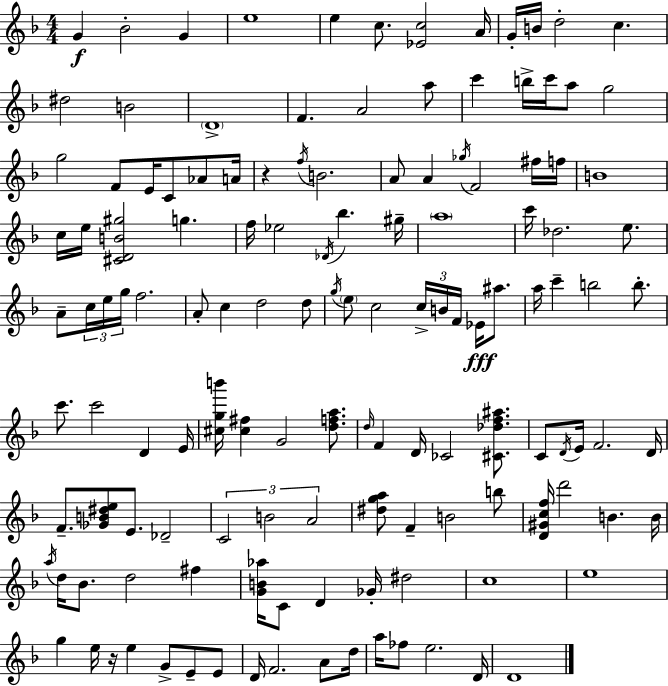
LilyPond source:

{
  \clef treble
  \numericTimeSignature
  \time 4/4
  \key d \minor
  g'4\f bes'2-. g'4 | e''1 | e''4 c''8. <ees' c''>2 a'16 | g'16-. b'16 d''2-. c''4. | \break dis''2 b'2 | \parenthesize d'1-> | f'4. a'2 a''8 | c'''4 b''16-> c'''16 a''8 g''2 | \break g''2 f'8 e'16 c'8 aes'8 a'16 | r4 \acciaccatura { f''16 } b'2. | a'8 a'4 \acciaccatura { ges''16 } f'2 fis''16 f''16 | b'1 | \break c''16 e''16 <cis' d' b' gis''>2 g''4. | f''16 ees''2 \acciaccatura { des'16 } bes''4. gis''16-- | \parenthesize a''1 | c'''16 des''2. e''8. | \break a'8-- \tuplet 3/2 { c''16 e''16 g''16 } f''2. | a'8-. c''4 d''2 d''8 | \acciaccatura { g''16 } \parenthesize e''8 c''2 \tuplet 3/2 { c''16-> b'16 f'16 } ees'16\fff ais''8. | a''16 c'''4-- b''2 b''8.-. | \break c'''8. c'''2 d'4 e'16 | <cis'' g'' b'''>16 <cis'' fis''>4 g'2 <d'' f'' a''>8. | \grace { d''16 } f'4 d'16 ces'2 <cis' des'' f'' ais''>8. | c'8 \acciaccatura { d'16 } e'16 f'2. d'16 | \break f'8.-- <ges' b' dis'' e''>8 e'8. des'2-- | \tuplet 3/2 { c'2 b'2 a'2 } | <dis'' g'' a''>8 f'4-- b'2 b''8 | <d' gis' c'' f''>16 d'''2 b'4. b'16 | \break \acciaccatura { a''16 } d''16 bes'8. d''2 fis''4 | <g' b' aes''>16 c'8 d'4 ges'16-. dis''2 | c''1 | e''1 | \break g''4 e''16 r16 e''4 g'8-> e'8-- e'8 | d'16 f'2. a'8 d''16 | a''16 fes''8 e''2. d'16 | d'1 | \break \bar "|."
}